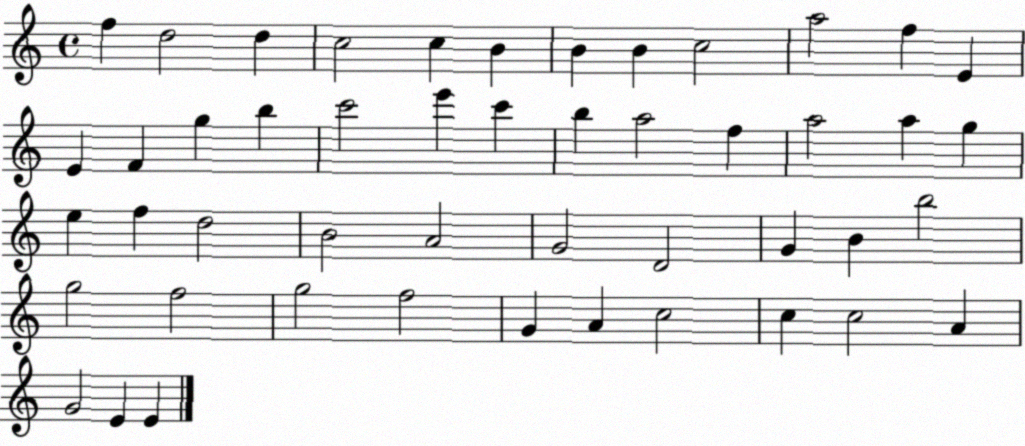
X:1
T:
M:C
L:1/8
K:C
f2 d4 d2 | c4 c2 B2 | B2 B2 c4 | a4 f2 E2 |
E2 F2 g2 b2 | c'4 e'2 c'2 | b2 a4 f2 | a4 a2 g2 |
e2 f2 d4 | B4 A4 | G4 D4 | G2 B2 b4 |
g4 f4 | g4 f4 | G2 A2 c4 | c2 c4 A2 |
G4 E2 E2 |]